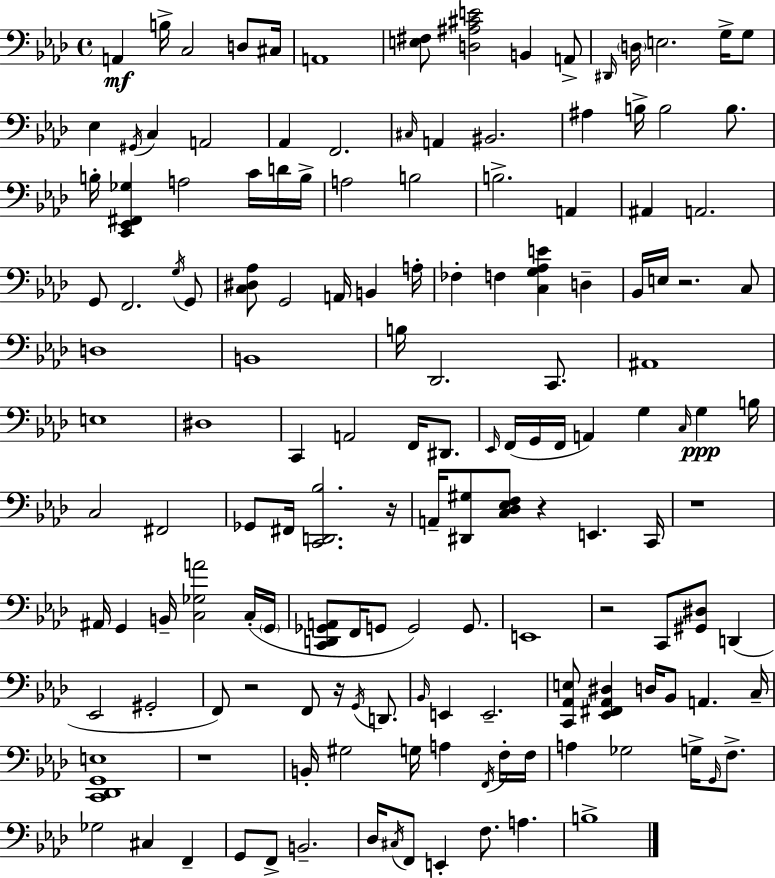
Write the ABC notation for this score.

X:1
T:
M:C
L:1/8
K:Fm clef=bass
!mf!=A,,2 !accent!=B,/2 C,4 =D, ^C,/2 | =A,,8 | [=E,^F,] [=D,^A,^C=E]4 =B,,2 !accent!=A,, | {^D,,/2} =D,/2 =E,6 !accent!G,/2 G, |
E,2 {/^G,,/2} C,2 =A,,4 | A,,2 F,,6 | {^C,/2} =A,,2 ^B,,6 | ^A,2 !accent!=B,/2 =B,4 =B,3/2 |
.=B,/2 [C,,E,,^F,,_G,]2 =A,4 C/2 =D/2 !accent!=B,/2 | =A,4 =B,4 | !accent!=B,6 =A,,2 | ^A,,2 =A,,6 |
G,, F,,6 {/G,/2} G,, | [C,^D,A,] G,,4 =A,,/2 =B,,2 .=A,/2 | ._F,2 =F,2 [C,G,A,=E]2 !tenuto!=D,2 | B,,/2 =E,/2 z6 C, |
=D,8 | =B,,8 | =B,/2 D,,6 C,,3/2 | ^A,,8 |
=E,8 | ^D,8 | C,,2 =A,,4 F,,/2 ^D,,3/2 | {E,,/2} (F,,/2 G,,/2 F,,/2 =A,,2) G,2 {C,/2} !ppp!G,2 =B,/2 |
C,4 ^F,,4 | _G,, ^F,,/2 [C,,=D,,B,]6 z/2 | !tenuto!=A,,/2 [^D,,^G,] [C,_D,E,F,] z2 =E,,3 C,,/2 | z8 |
^A,,/2 G,,2 !tenuto!=B,,/2 [C,_G,=A]4 (.C,/2 =G,,/2 | [C,,=D,,_G,,=A,,] F,,/2 =G,, =G,,4) =G,,3/2 | =E,,8 | z4 C,, [^G,,^D,] (=D,,2 |
E,,4 .^G,,4 | F,,) z4 F,, z/2 {/G,,/2} =D,,3/2 | {B,,/2} =E,,2 !tenuto!=E,,6 | [C,,A,,=E,] [_E,,^F,,A,,^D,]2 =D,/2 B,, =A,,3 !tenuto!C,/2 |
[C,,D,,G,,=E,]8 | z8 | .=B,,/2 ^G,4 =G,/2 =A,2 {/F,,/2} .F,/2 F,/2 | =A,2 _G,4 !accent!=G,/2 {=G,,/2} !accent!F,3/2 |
_G,4 ^C,2 !tenuto!F,,2 | G,, !accent!F,, !tenuto!=B,,6 | D,/2 {/^C,/2} F,, .=E,,2 F,3/2 =A,3 | !accent!=B,8 |]